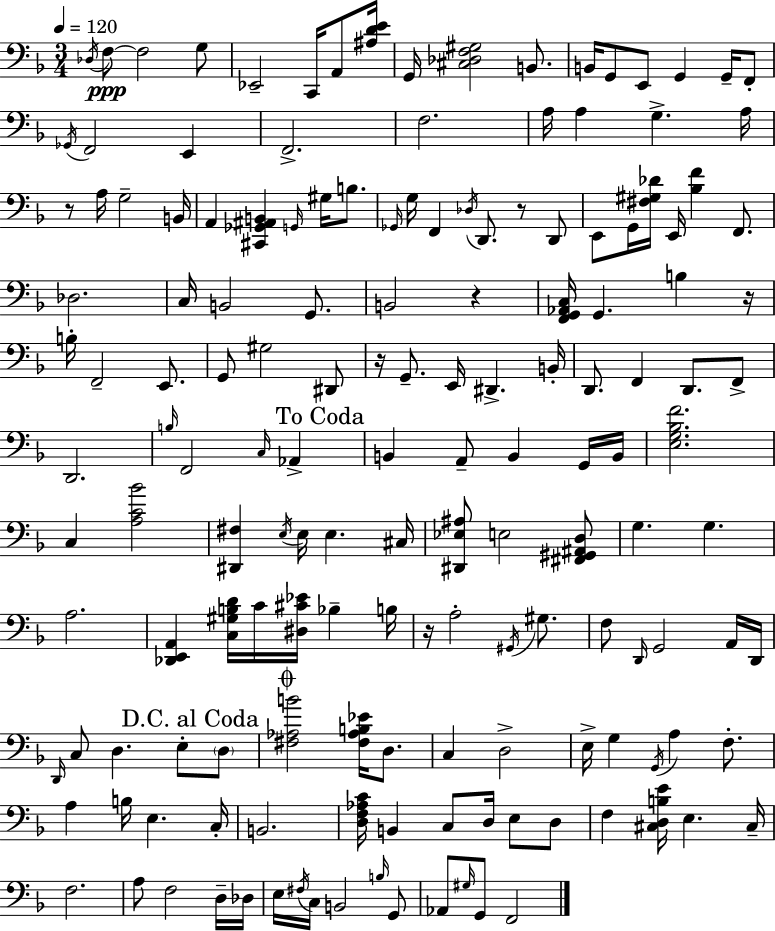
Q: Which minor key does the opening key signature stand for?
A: D minor